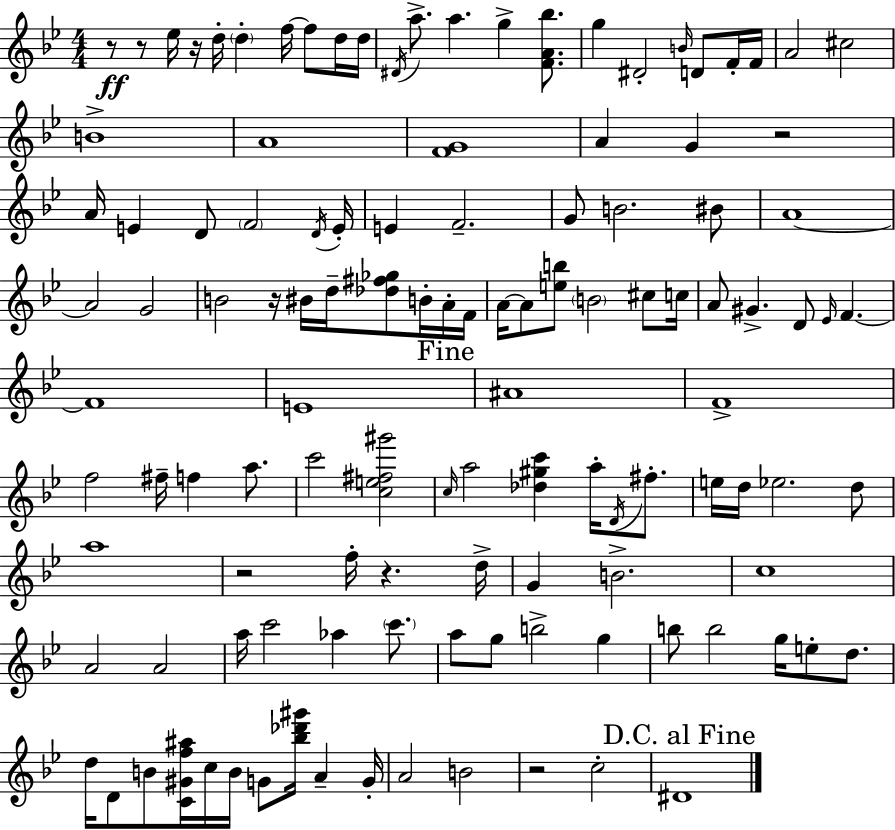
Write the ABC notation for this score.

X:1
T:
M:4/4
L:1/8
K:Gm
!ff!z z e/2 z/2 .d/2 .d2 f/2- f d/2 d/2 | {/^D/2} !accent!a3/2 a3 !accent!g2 [FAb]3/2 | g2 .^D4 {=B/2} =D .F/2 F/2 | A4 ^c4 |
!accent!=B8 | A8 | [FG]8 | A2 G2 z4 |
A/2 =E2 D F4 {/D/2} .=E/2 | =E2 !tenuto!F6 | G =B6 ^B | A8- |
A4 G4 | =B4 z/2 ^B/2 !tenuto!d/2 [_d^f_g] .=B/2 .A/2 =F/2 | A/2- A [=e=b] =B4 ^c =c/2 | A !accent!^G3 D {E/2} F3- |
F8 | =E8 "^Fine"| ^A8 | !accent!F8 |
f4 !tenuto!^f/2 =f2 a3/2 | c'4 [c=e^f^g']4 | {c/2} a4 [_d^gc']2 .a/2 {/=D/2} .^f3/2 | =e/2 d/2 _e6 d |
a8 | z4 .f/2 z3 !accent!d/2 | G2 !accent!=B6 | c8 |
A4 A4 | a/2 c'4 _a2 c'3/2 | a g !accent!=b4 g2 | =b =b4 g/2 .=e d3/2 |
d/2 D =B [C^Gf^a]/2 c/2 =B/2 =G [_b_d'^g']/2 !tenuto!=A2 .=G/2 | A4 =B4 | z4 .c4 | ^D8 "^D.C. al Fine"|]